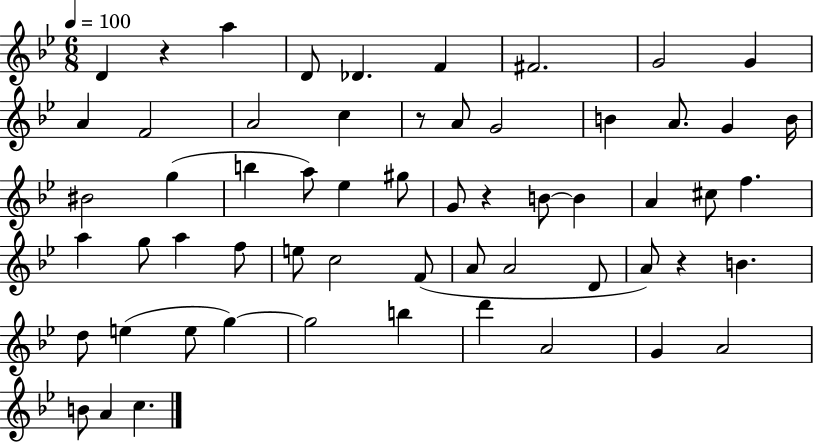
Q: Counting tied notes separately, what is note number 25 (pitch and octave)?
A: G4